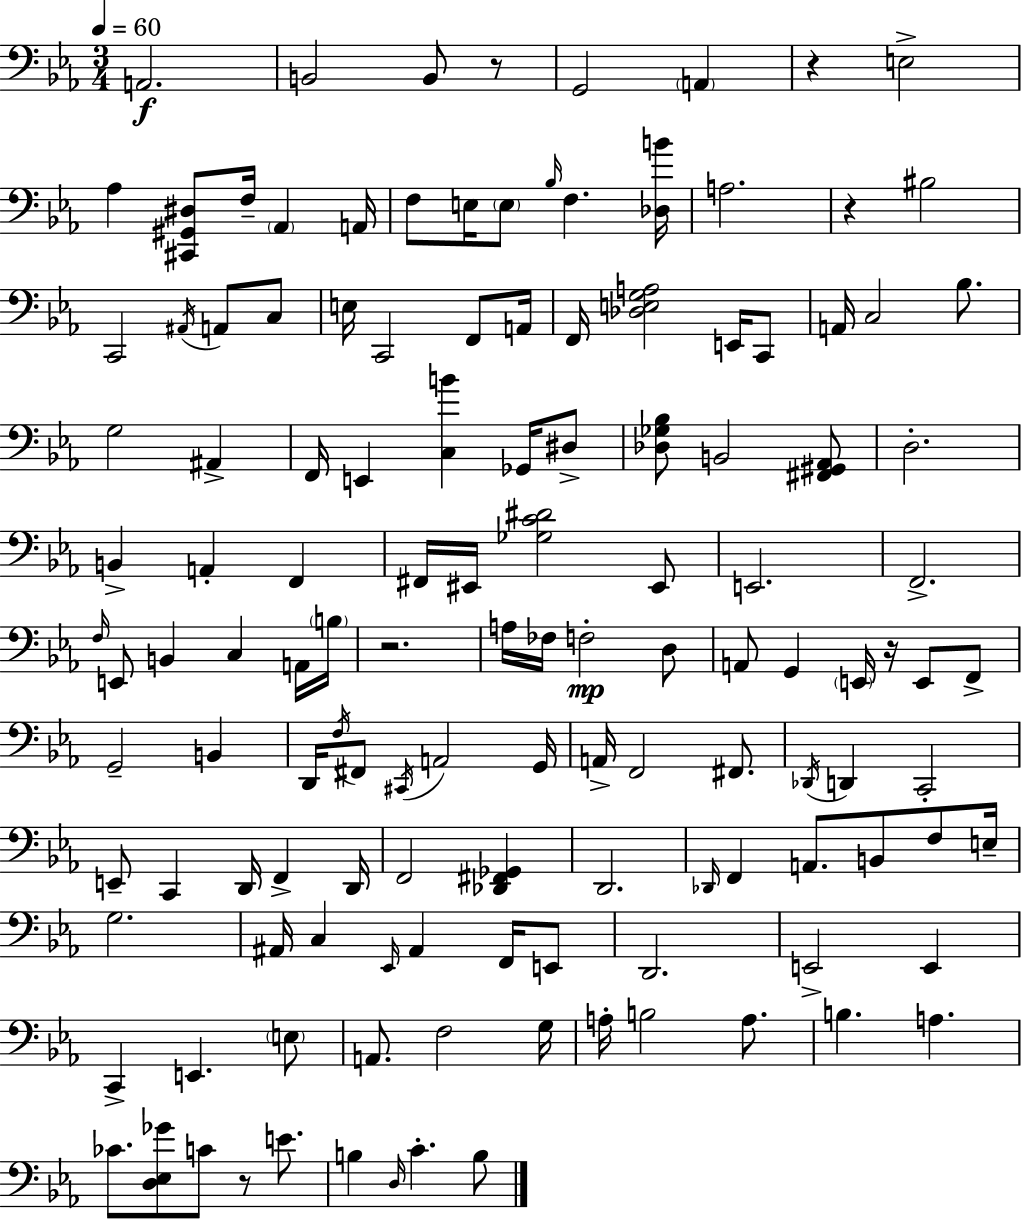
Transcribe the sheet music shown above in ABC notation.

X:1
T:
M:3/4
L:1/8
Q:1/4=60
K:Eb clef=bass
!f!=A,,6 | =B,,4 =B,, z | G,,4 =A,,2 | z2 !accent!=E,4 |
A,2 [^C,,^G,,^D,] !tenuto!F,/2 A,,2 =A,,/2 | F, =E,/2 =E, {B,/2} F,3 [_D,=B]/2 | =A,6 | z2 ^B,4 |
C,,4 {/^A,,/2} =A,, C, | =E,/2 C,,4 F,, =A,,/2 | F,,/2 [_D,=E,G,=A,]4 =E,,/2 C,, | =A,,/2 C,4 B,3/2 |
G,4 !accent!^A,,2 | F,,/2 =E,,2 [C,=B]2 _G,,/2 !accent!^D, | [_D,_G,B,] =B,,4 [^F,,^G,,A,,] | .D,6 |
!accent!=B,,2 .=A,,2 F,,2 | ^F,,/2 ^E,,/2 [_G,C^D]4 ^E,, | =E,,6 | !accent!F,,6 |
{F,/2} =E,, =B,,2 C,2 =A,,/2 =B,/2 | z6 | =A,/2 _F,/2 !mp!.=F,4 D, | =A,, G,,2 =E,,/2 z/2 =E,, !accent!F,, |
!tenuto!G,,4 =B,,2 | D,,/2 {/F,/2} ^F,, {/^C,,/2} =A,,4 G,,/2 | !accent!=A,,/2 F,,4 ^F,,3/2 | {/_D,,/2} =D,,2 .C,,4 |
!tenuto!=E,, C,,2 D,,/2 !accent!F,,2 D,,/2 | F,,4 [_D,,^F,,_G,,]2 | D,,6 | {_D,,/2} F,,2 =A,,3/2 =B,, F, !tenuto!=E,/2 |
G,6 | ^A,,/2 C,2 {E,,/2} ^A,,2 F,,/2 =E,, | D,,6 | !accent!=E,,4 =E,,2 |
!accent!C,,2 =E,,3 =E, | =A,,3/2 F,4 G,/2 | .=A,/2 =B,4 =A,3/2 | =B,3 =A,3 |
_C3/2 [D,E,_G] =C z =E3/2 | =B,2 {D,/2} .C3 =B, |]